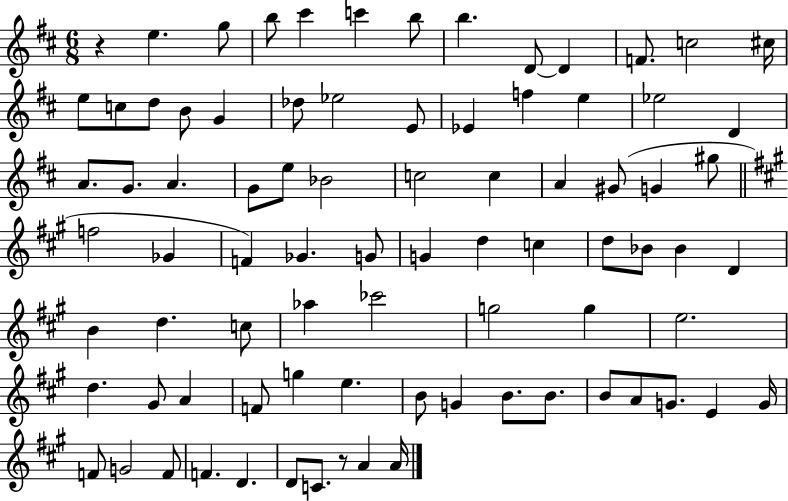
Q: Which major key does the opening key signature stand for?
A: D major